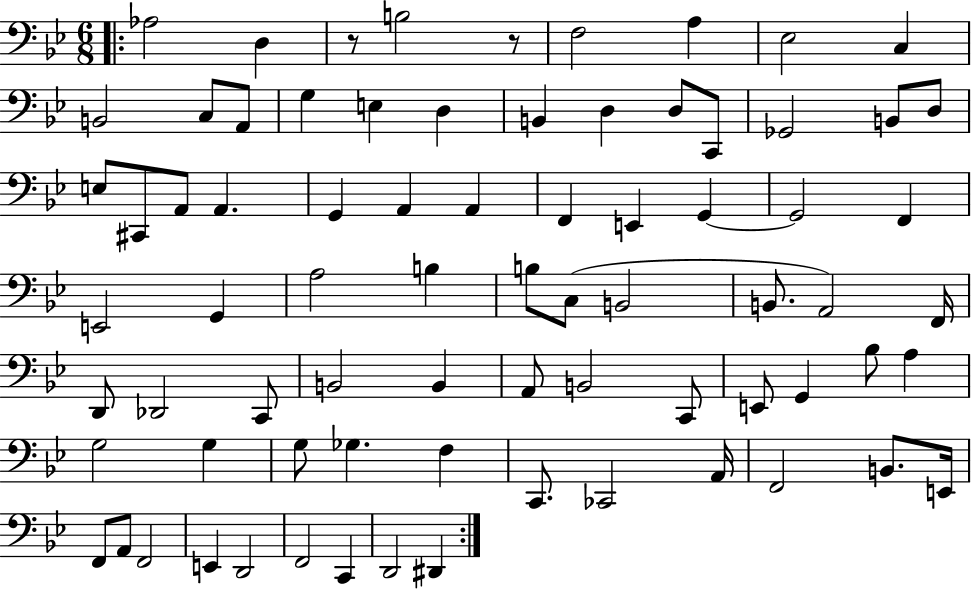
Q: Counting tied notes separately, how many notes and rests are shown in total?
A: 76